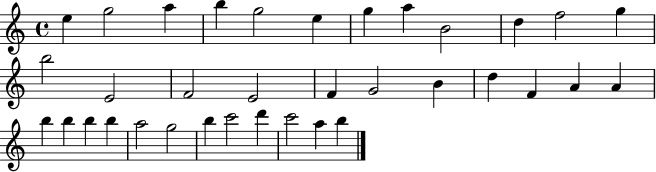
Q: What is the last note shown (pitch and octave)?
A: B5